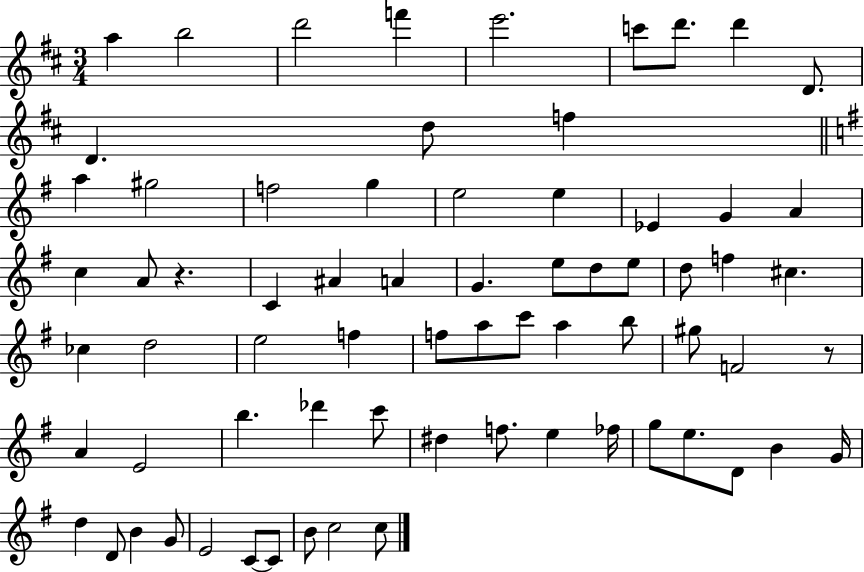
X:1
T:
M:3/4
L:1/8
K:D
a2 b4 | d'4 =f'2 | e'6 | =c' d'3/2 d'2 D3/2 |
D3 d =f2 ||
K:G
a2 ^g4 | =f4 g2 | e4 e2 | _E2 G2 A2 |
c2 A z3 | C2 ^A2 =A2 | G3 e d e | d =f2 ^c3 |
_c2 d4 | e4 =f2 | =f a c' a2 b | ^g =F4 z |
A2 E4 | b3 _d'2 c' | ^d2 =f3/2 e2 _f/2 | g e3/2 D B2 G/2 |
d2 D B2 G | E4 C- C | B c4 c |]